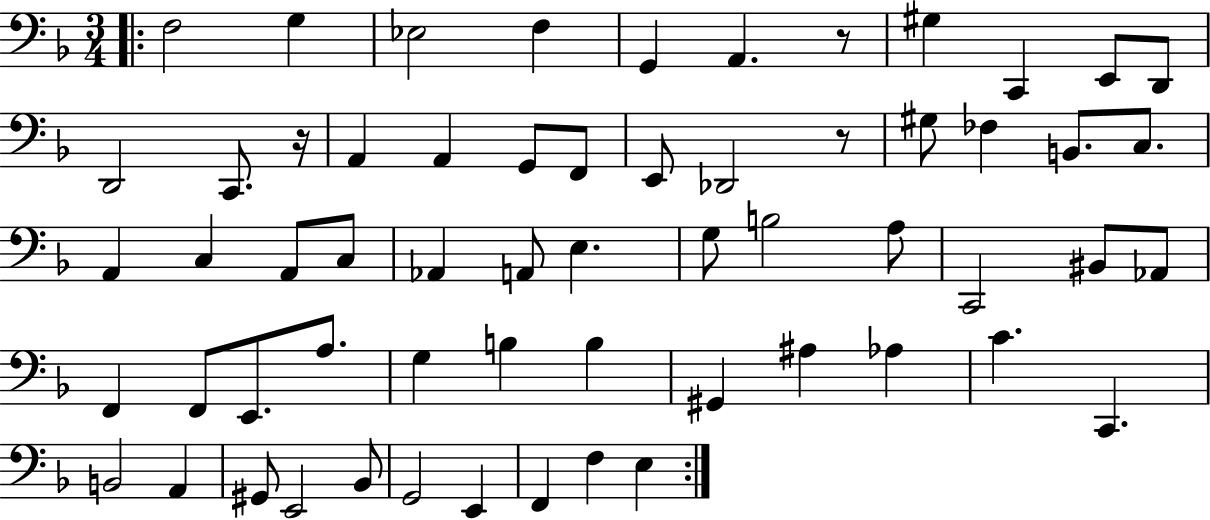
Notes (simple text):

F3/h G3/q Eb3/h F3/q G2/q A2/q. R/e G#3/q C2/q E2/e D2/e D2/h C2/e. R/s A2/q A2/q G2/e F2/e E2/e Db2/h R/e G#3/e Fb3/q B2/e. C3/e. A2/q C3/q A2/e C3/e Ab2/q A2/e E3/q. G3/e B3/h A3/e C2/h B#2/e Ab2/e F2/q F2/e E2/e. A3/e. G3/q B3/q B3/q G#2/q A#3/q Ab3/q C4/q. C2/q. B2/h A2/q G#2/e E2/h Bb2/e G2/h E2/q F2/q F3/q E3/q